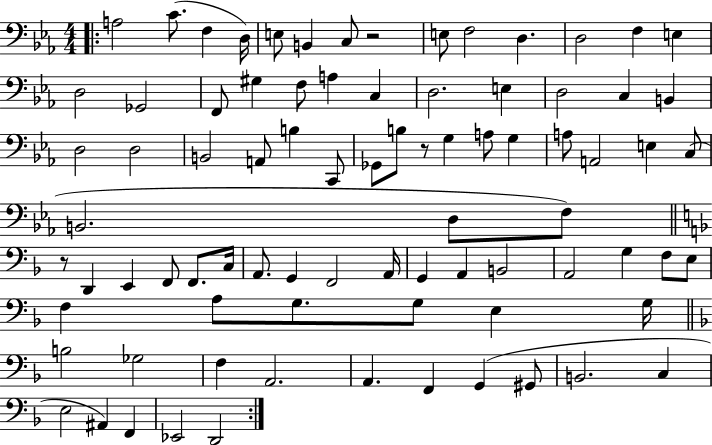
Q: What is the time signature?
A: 4/4